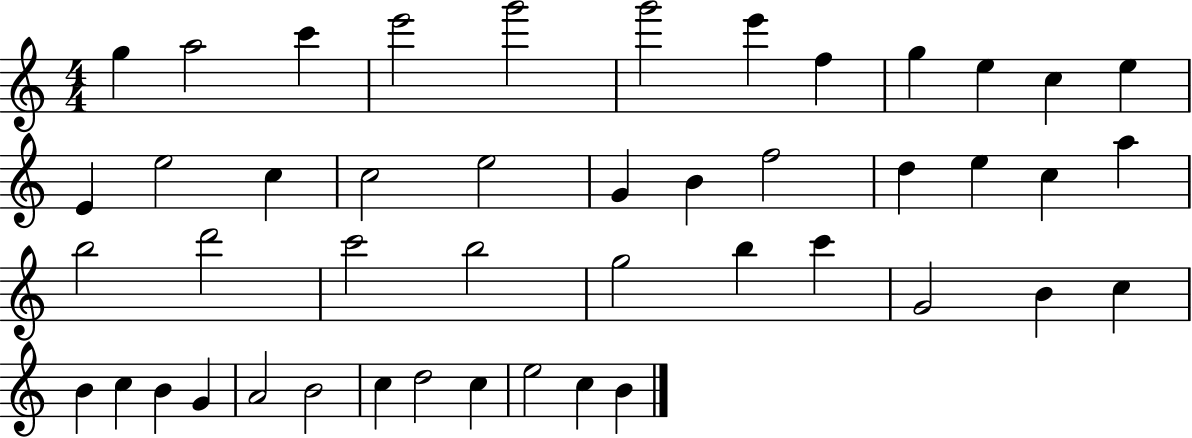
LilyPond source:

{
  \clef treble
  \numericTimeSignature
  \time 4/4
  \key c \major
  g''4 a''2 c'''4 | e'''2 g'''2 | g'''2 e'''4 f''4 | g''4 e''4 c''4 e''4 | \break e'4 e''2 c''4 | c''2 e''2 | g'4 b'4 f''2 | d''4 e''4 c''4 a''4 | \break b''2 d'''2 | c'''2 b''2 | g''2 b''4 c'''4 | g'2 b'4 c''4 | \break b'4 c''4 b'4 g'4 | a'2 b'2 | c''4 d''2 c''4 | e''2 c''4 b'4 | \break \bar "|."
}